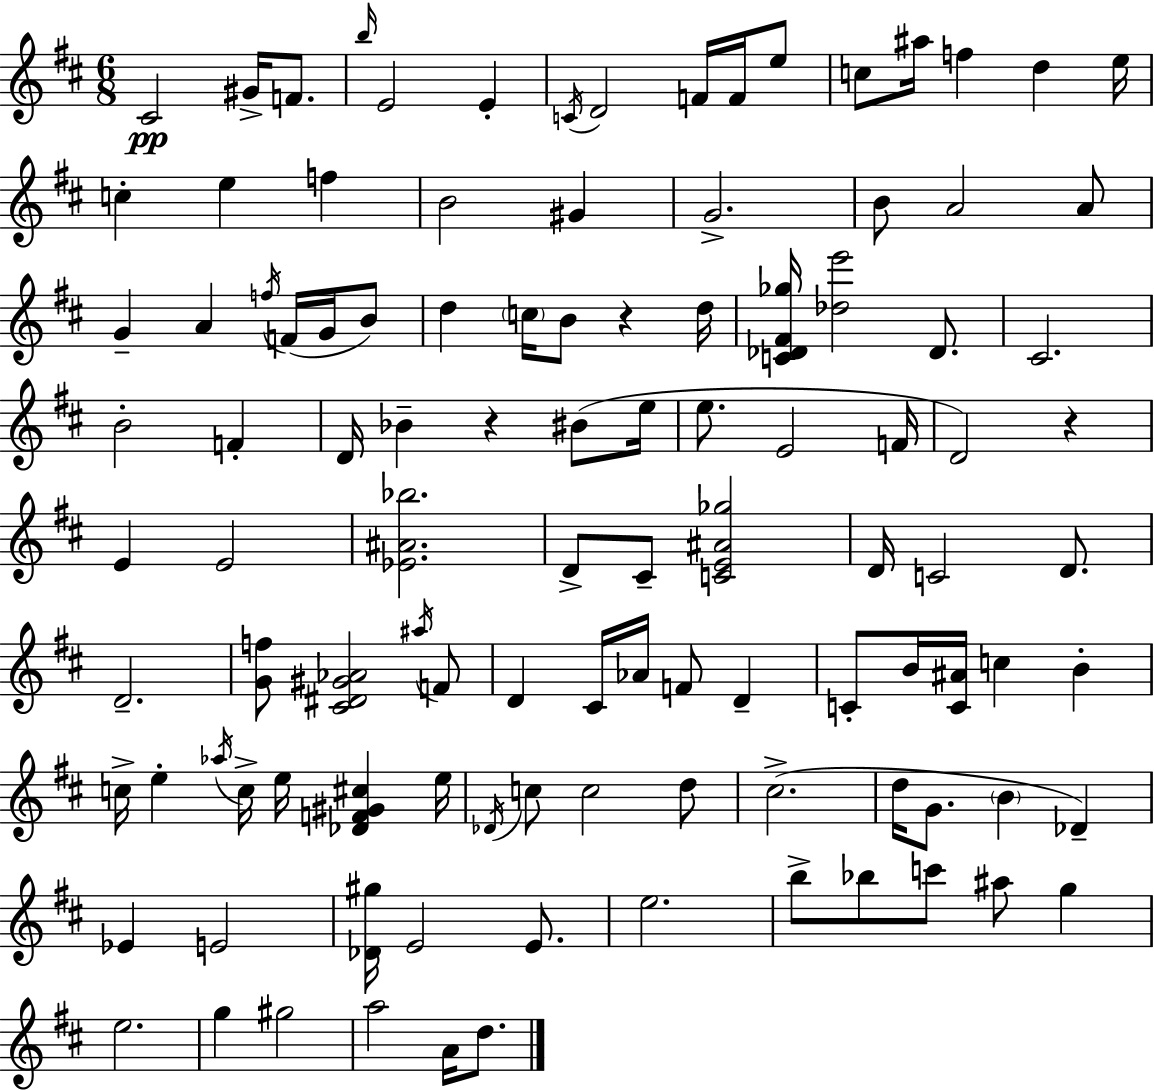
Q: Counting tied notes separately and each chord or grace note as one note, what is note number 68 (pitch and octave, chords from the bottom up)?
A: D4